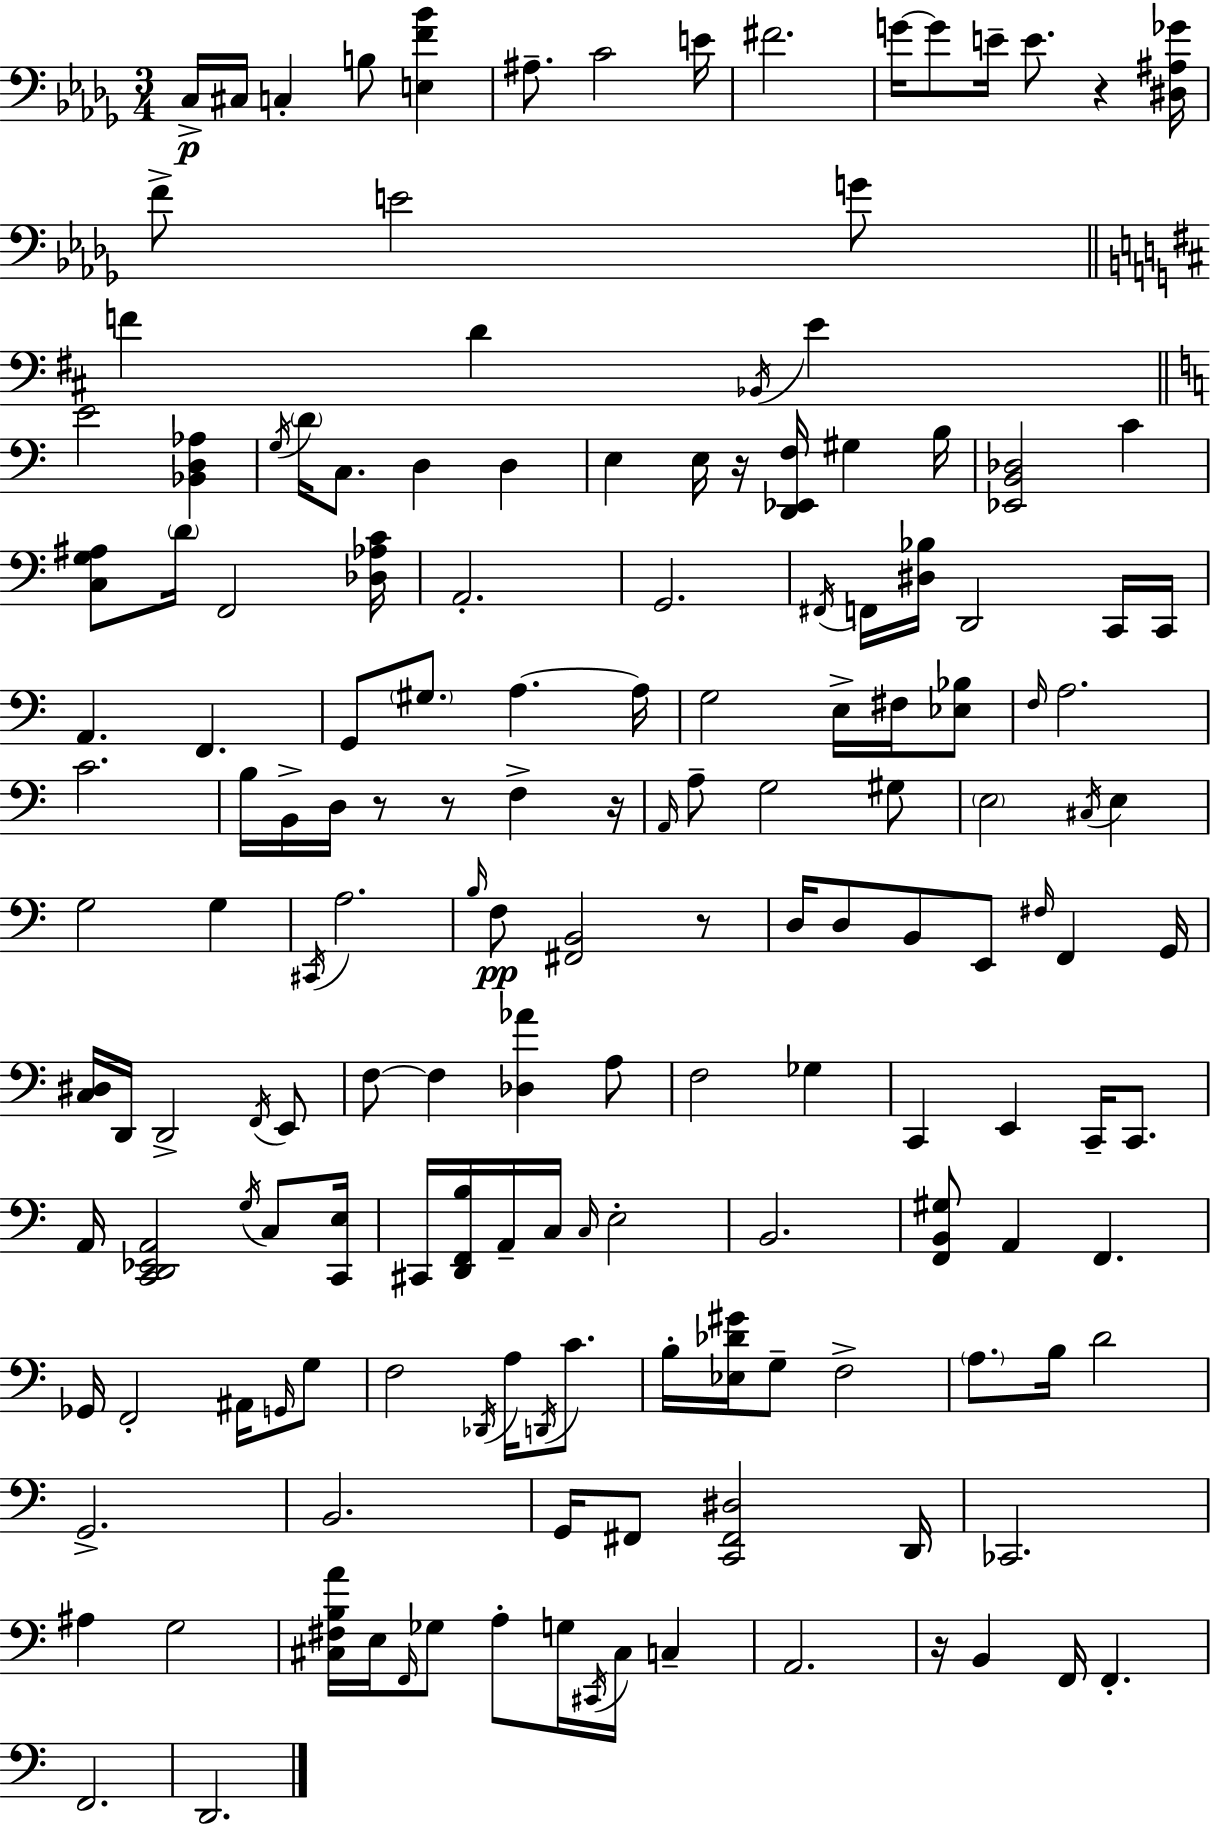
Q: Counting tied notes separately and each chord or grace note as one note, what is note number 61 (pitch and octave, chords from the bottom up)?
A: B3